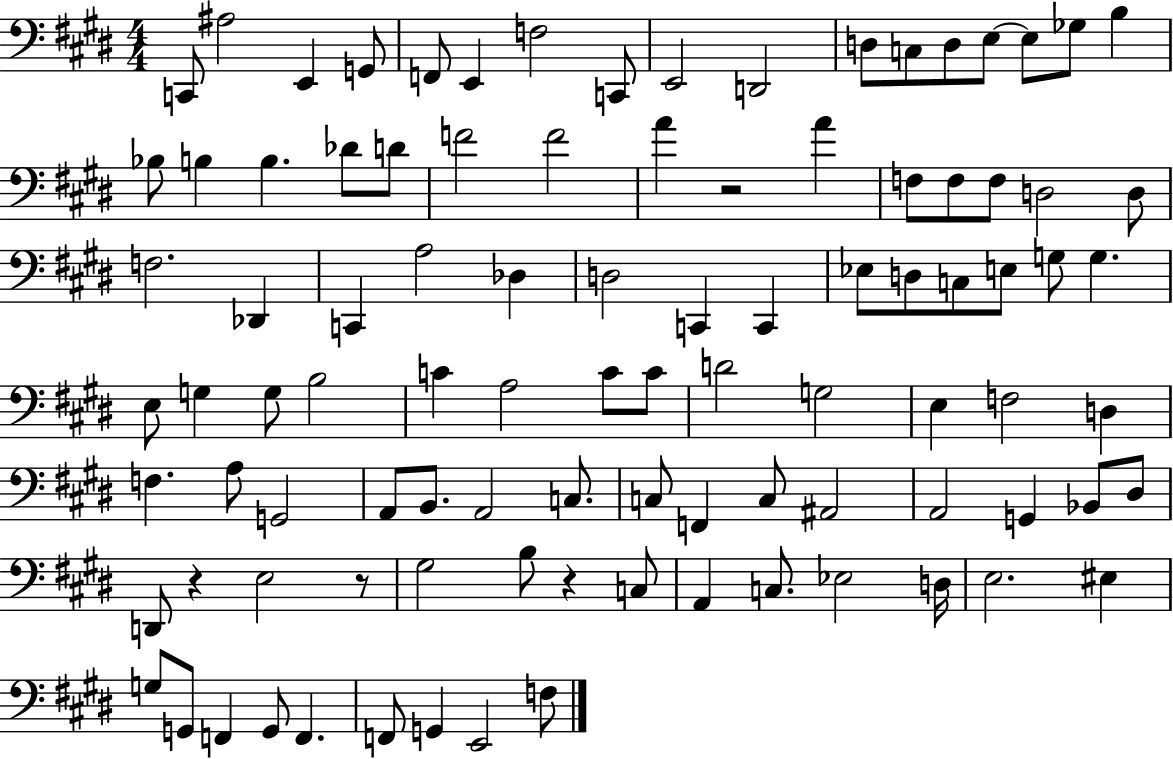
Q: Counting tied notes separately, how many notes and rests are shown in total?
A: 97